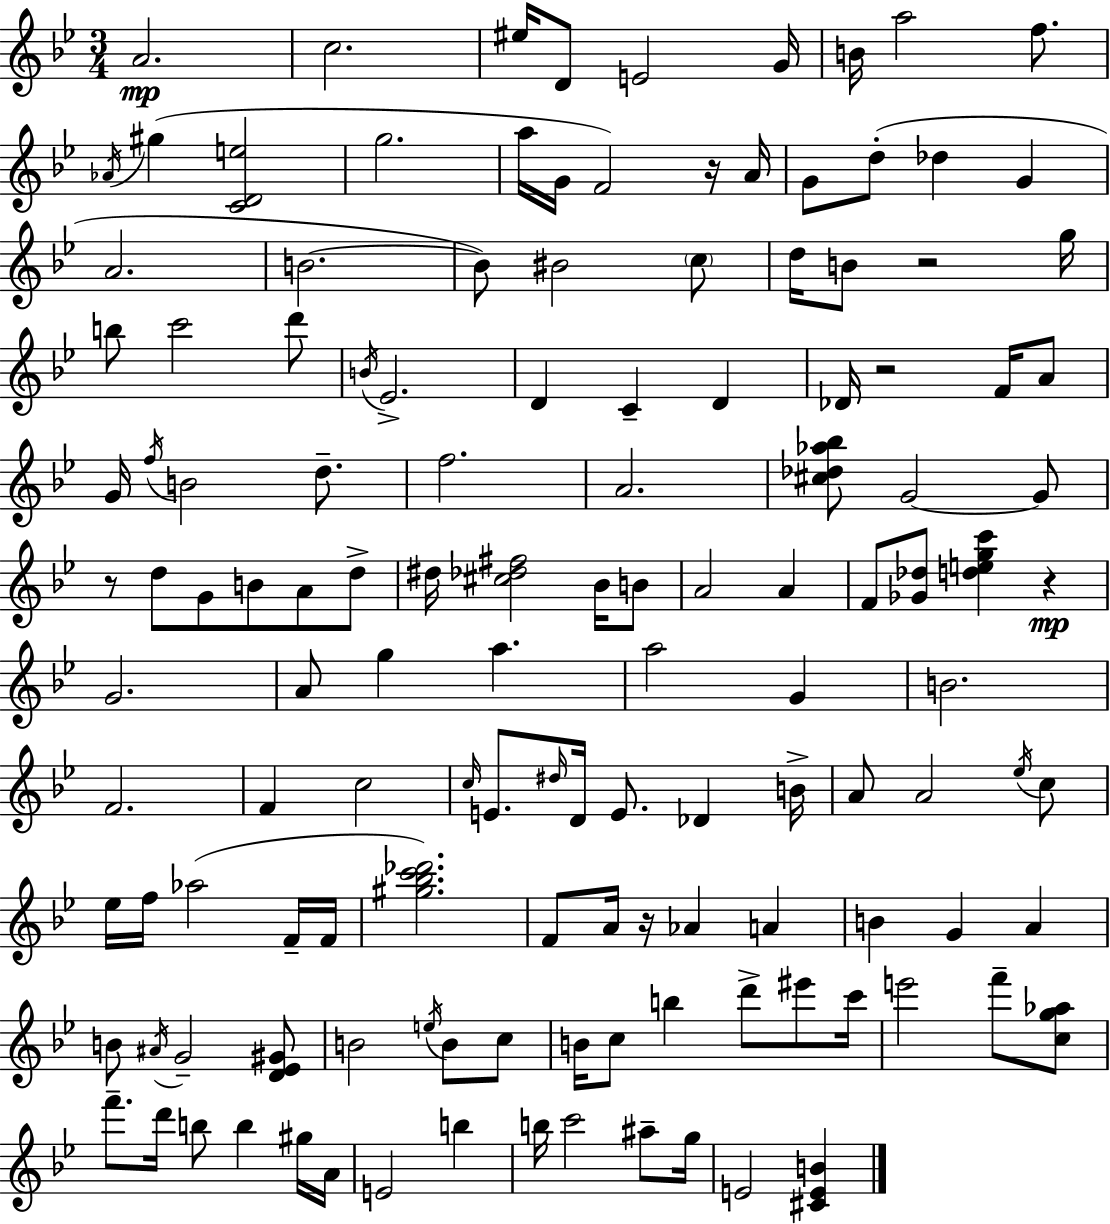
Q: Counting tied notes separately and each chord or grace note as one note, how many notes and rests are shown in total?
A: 134